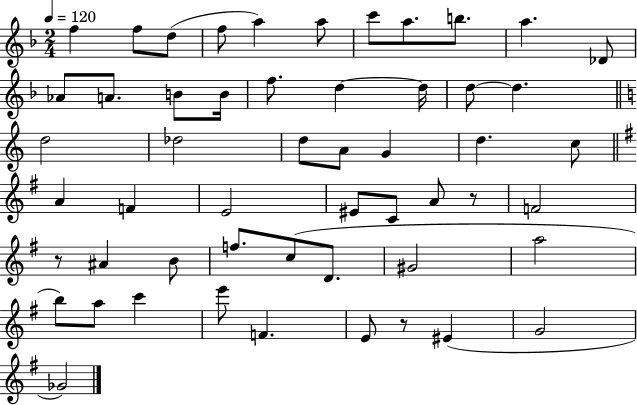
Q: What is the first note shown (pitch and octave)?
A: F5